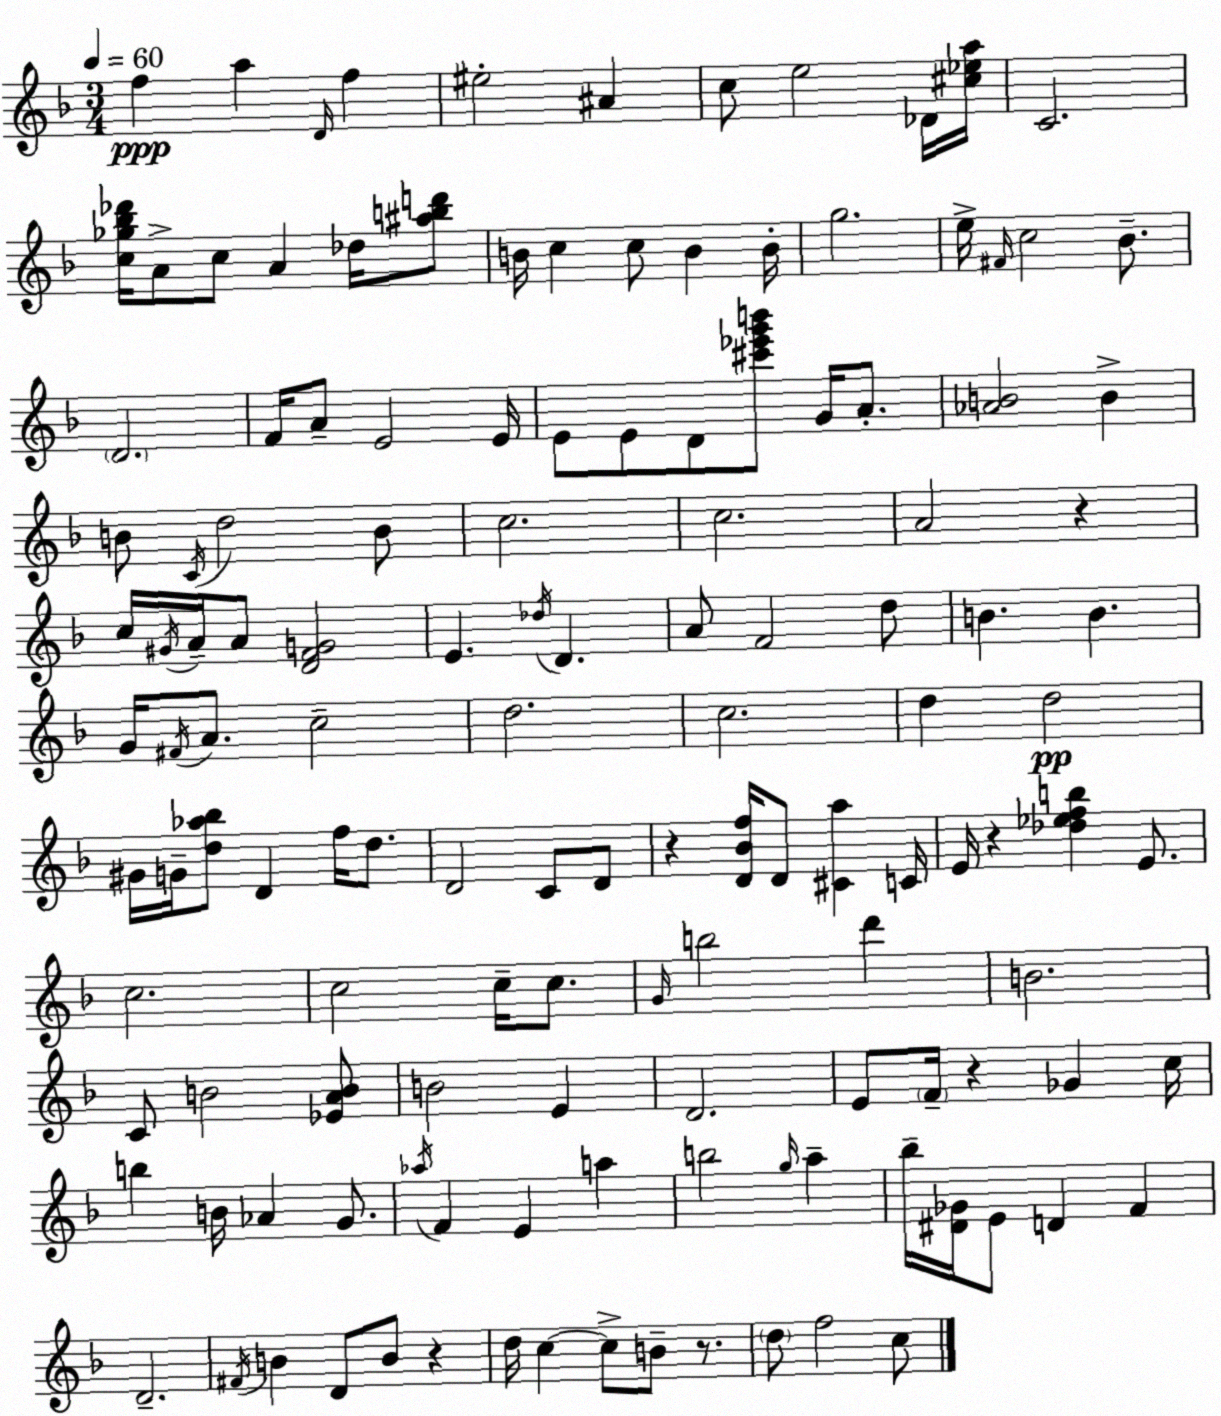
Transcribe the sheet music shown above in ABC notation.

X:1
T:
M:3/4
L:1/8
Q:1/4=60
K:Dm
!ppp!f2 a2 {D/2} f2 | .^e4 ^A2 | c e4 _D/2 [^c_ea]/2 | C6 |
[c_gb_d']/2 !accent!A c A2 _d/2 [^a=b=d'] | =B/2 c2 c =B2 .=B/2 | g6 | !accent!e/2 {^F/2} c4 !tenuto!B3/2 |
D6 | F/2 !tenuto!A E4 E/2 | E E D [^c'_e'g'=b'] G/2 .A3/2 | [_A=B]4 !accent!=B2 |
=B {/C/2} d4 =B | c6 | c6 | A4 z2 |
c/2 {/^G/2} !tenuto!A/2 A [DF=G]4 | E3 {/_d/2} =D3 | A F4 d | =B3 =B3 |
G/2 {/^F/2} A3/2 !tenuto!c4 | d6 | c6 | d2 !pp!d4 |
^G/2 !tenuto!=G/2 [d_ab] D2 f/2 d3/2 | D4 C D | z2 [DBf]/2 D [^Ca]2 =C/2 | E/2 z2 [_d_ef=b]2 =E3/2 |
c6 | c4 !tenuto!c/2 c3/2 | {G/2} =b4 d'2 | =B6 |
C =B4 [_EA=B] | =B4 E2 | D6 | E !tenuto!F/2 z2 _G2 c/2 |
=b2 =B/2 _A2 G3/2 | {/_a/2} F2 E2 =a2 | =b4 {g/2} !tenuto!a2 | !tenuto!b/2 [^D_G]/2 E =D2 F2 |
!tenuto!D6 | {/^F/2} =B2 D =B z2 | d/2 c2- !accent!c !tenuto!=B z3/2 | d f4 c |]